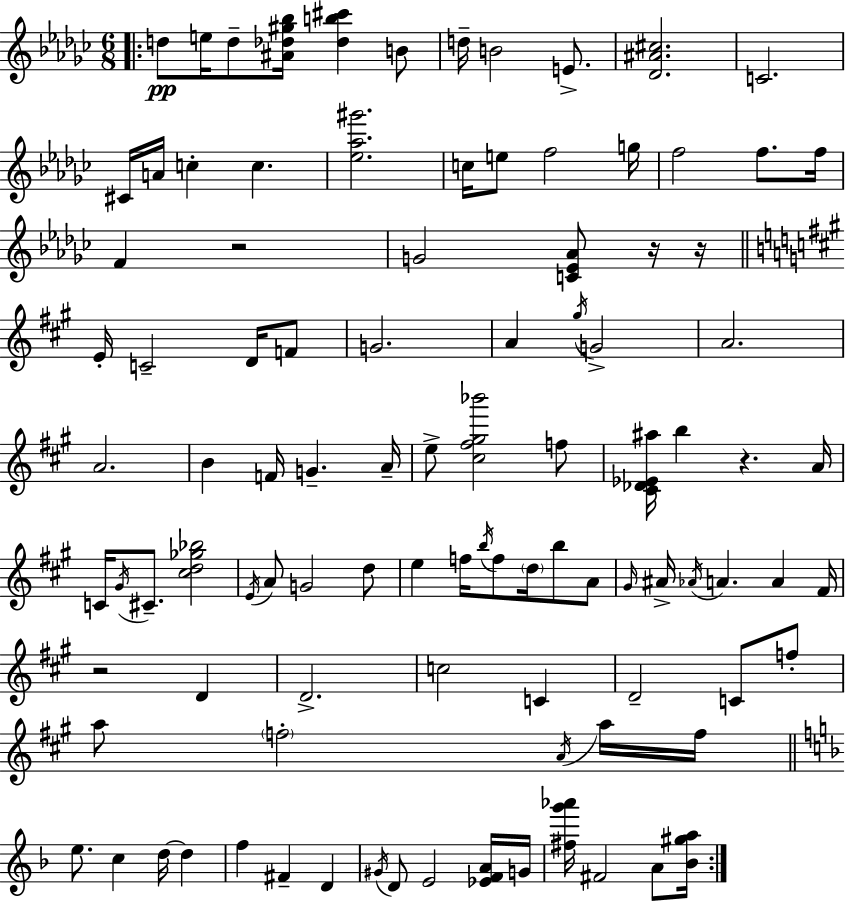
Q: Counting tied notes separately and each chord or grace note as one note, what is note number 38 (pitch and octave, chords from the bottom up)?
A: F4